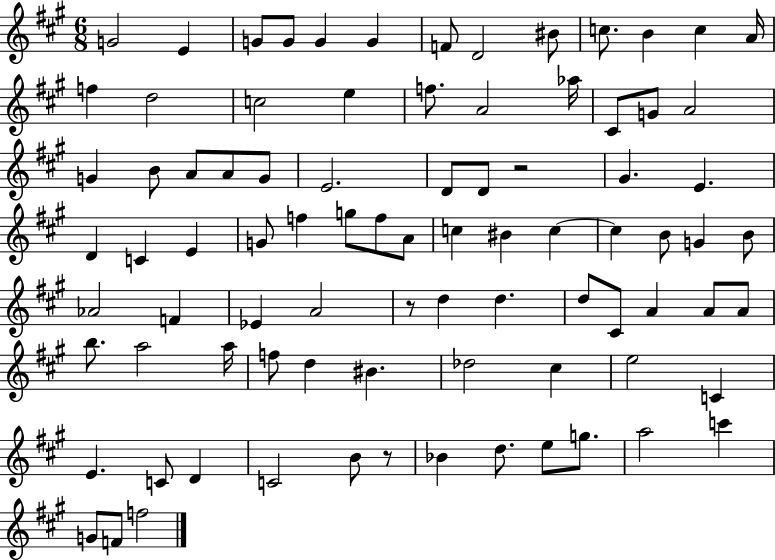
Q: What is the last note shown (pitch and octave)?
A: F5